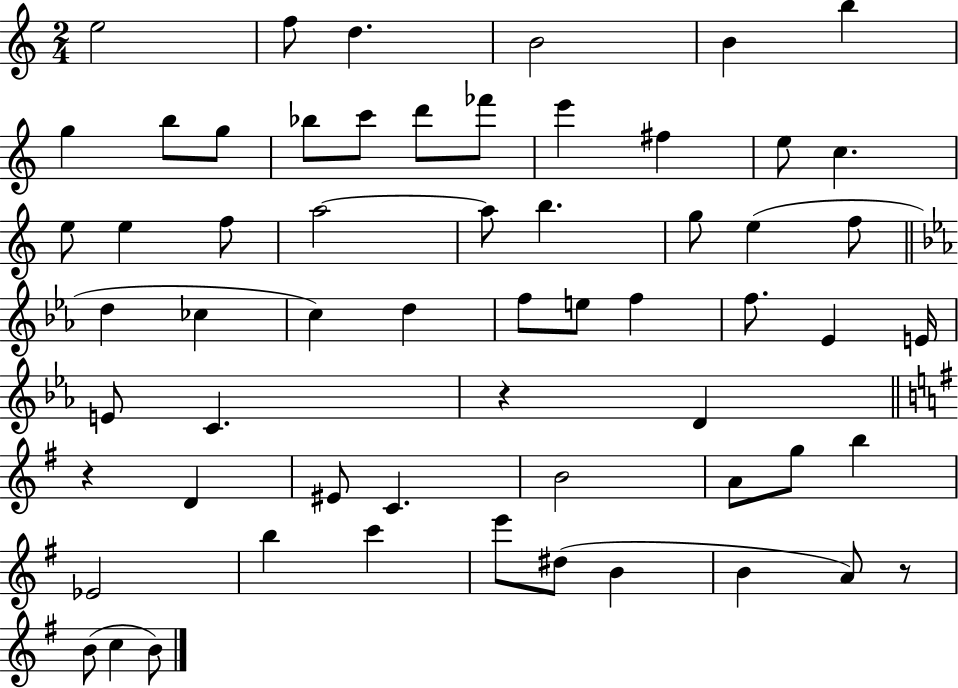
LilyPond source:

{
  \clef treble
  \numericTimeSignature
  \time 2/4
  \key c \major
  e''2 | f''8 d''4. | b'2 | b'4 b''4 | \break g''4 b''8 g''8 | bes''8 c'''8 d'''8 fes'''8 | e'''4 fis''4 | e''8 c''4. | \break e''8 e''4 f''8 | a''2~ | a''8 b''4. | g''8 e''4( f''8 | \break \bar "||" \break \key ees \major d''4 ces''4 | c''4) d''4 | f''8 e''8 f''4 | f''8. ees'4 e'16 | \break e'8 c'4. | r4 d'4 | \bar "||" \break \key e \minor r4 d'4 | eis'8 c'4. | b'2 | a'8 g''8 b''4 | \break ees'2 | b''4 c'''4 | e'''8 dis''8( b'4 | b'4 a'8) r8 | \break b'8( c''4 b'8) | \bar "|."
}